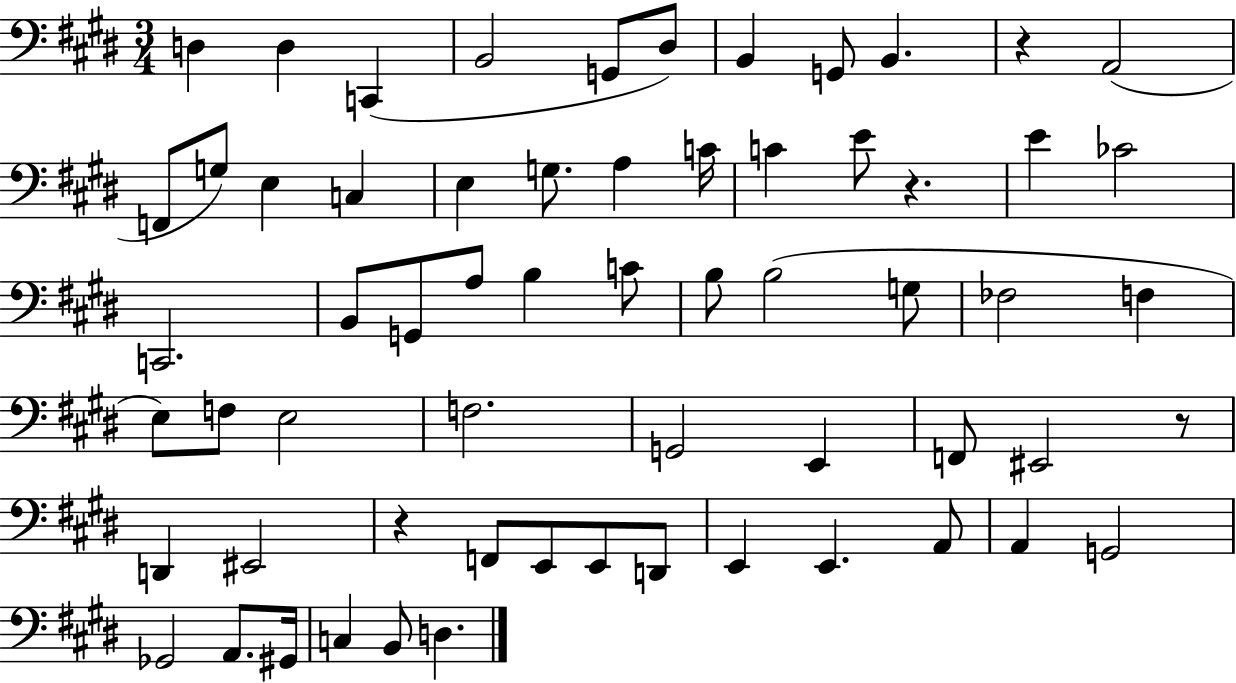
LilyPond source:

{
  \clef bass
  \numericTimeSignature
  \time 3/4
  \key e \major
  d4 d4 c,4( | b,2 g,8 dis8) | b,4 g,8 b,4. | r4 a,2( | \break f,8 g8) e4 c4 | e4 g8. a4 c'16 | c'4 e'8 r4. | e'4 ces'2 | \break c,2. | b,8 g,8 a8 b4 c'8 | b8 b2( g8 | fes2 f4 | \break e8) f8 e2 | f2. | g,2 e,4 | f,8 eis,2 r8 | \break d,4 eis,2 | r4 f,8 e,8 e,8 d,8 | e,4 e,4. a,8 | a,4 g,2 | \break ges,2 a,8. gis,16 | c4 b,8 d4. | \bar "|."
}